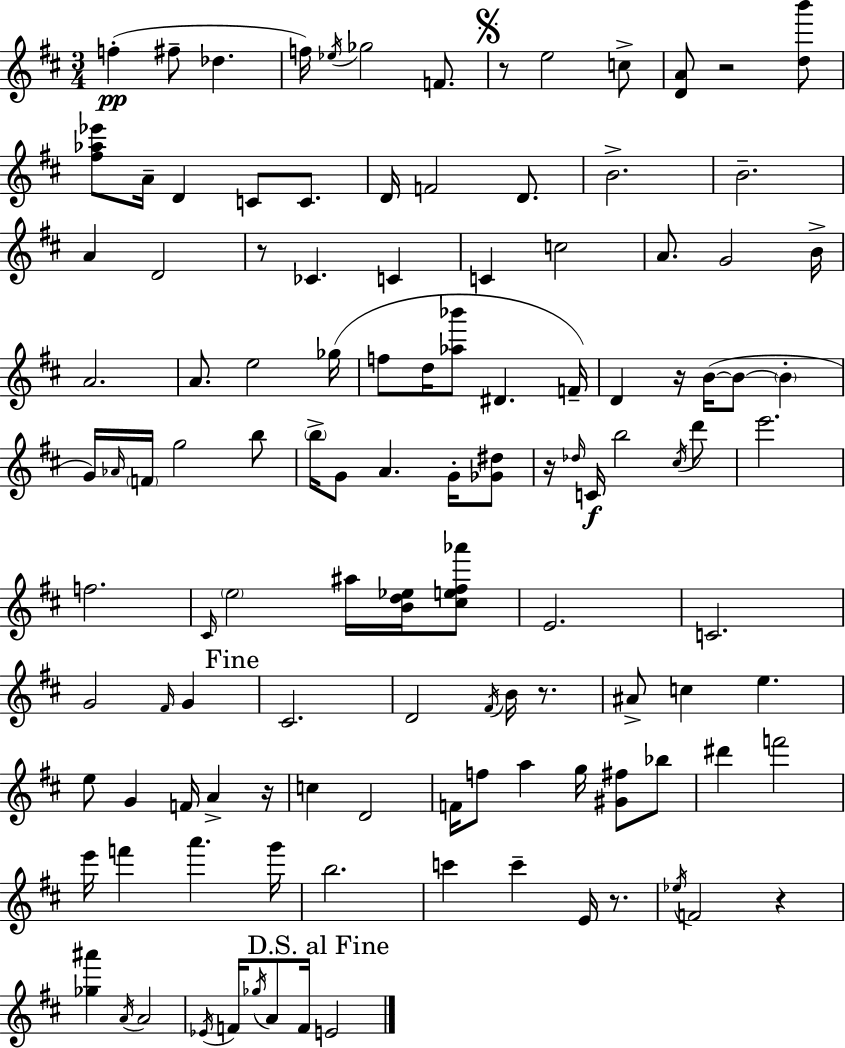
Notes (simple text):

F5/q F#5/e Db5/q. F5/s {Eb5/s} Gb5/h F4/e. R/e E5/h C5/e [D4,A4]/e R/h [D5,B6]/e [F#5,Ab5,Eb6]/e A4/s D4/q C4/e C4/e. D4/s F4/h D4/e. B4/h. B4/h. A4/q D4/h R/e Cb4/q. C4/q C4/q C5/h A4/e. G4/h B4/s A4/h. A4/e. E5/h Gb5/s F5/e D5/s [Ab5,Bb6]/e D#4/q. F4/s D4/q R/s B4/s B4/e B4/q G4/s {Ab4/s} F4/s G5/h B5/e B5/s G4/e A4/q. G4/s [Gb4,D#5]/e R/s {Db5/s} C4/s B5/h {C#5/s} D6/e E6/h. F5/h. {C#4/s} E5/h A#5/s [B4,D5,Eb5]/s [C#5,E5,F#5,Ab6]/e E4/h. C4/h. G4/h {F#4/s} G4/q C#4/h. D4/h {F#4/s} B4/s R/e. A#4/e C5/q E5/q. E5/e G4/q F4/s A4/q R/s C5/q D4/h F4/s F5/e A5/q G5/s [G#4,F#5]/e Bb5/e D#6/q F6/h E6/s F6/q A6/q. G6/s B5/h. C6/q C6/q E4/s R/e. {Eb5/s} F4/h R/q [Gb5,A#6]/q {A4/s} A4/h {Eb4/s} F4/s {Gb5/s} A4/e F4/s E4/h